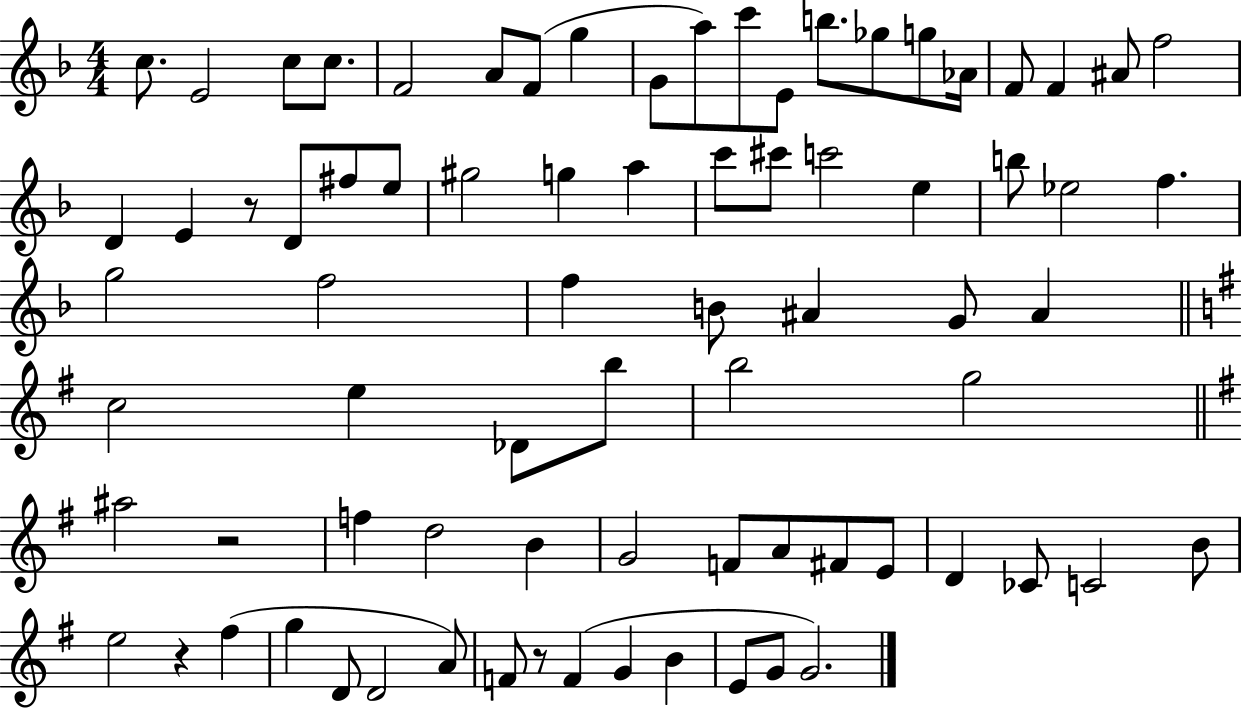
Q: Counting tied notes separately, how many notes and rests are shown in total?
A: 78